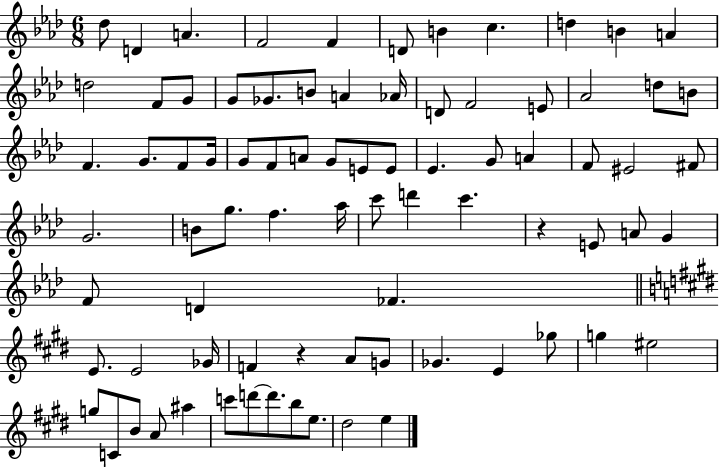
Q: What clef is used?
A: treble